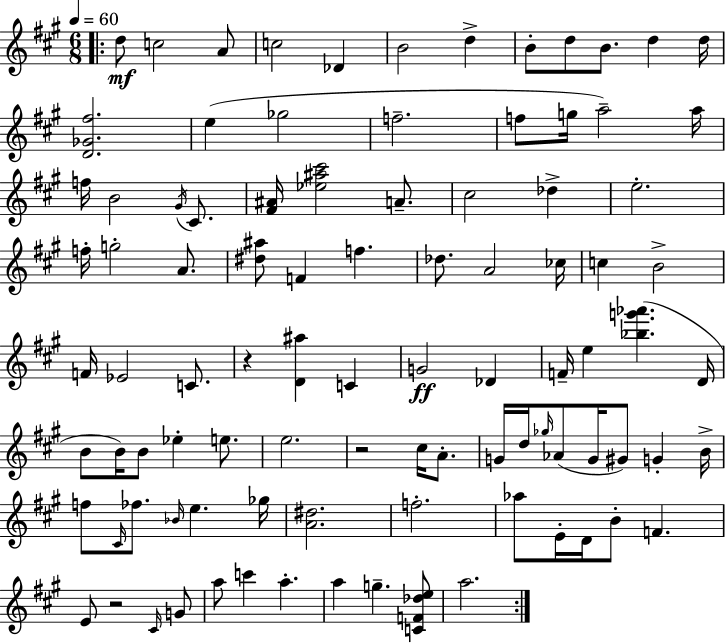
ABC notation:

X:1
T:
M:6/8
L:1/8
Q:1/4=60
K:A
|: !mf!d =c4 A | =c4 _D2 | B4 !accent!d2 | .B d B3/2 d2 d/2 |
[D_Gf]6 | (e2 _g4 | !tenuto!=f6 | =f =g/2 !tenuto!a4) a/2 |
=f/2 B4 {/G/2} C3/2 | [F^A]/2 [_e^ac']4 !tenuto!=A3/2 | c4 !accent!_d2 | .e6 |
.=f/2 .=g4 A3/2 | [^d^a] =F2 =f3 | _d3/2 A4 _c/2 | =c2 !accent!B4 |
=F/2 _E4 =C3/2 | z2 [D^a]2 =C2 | !ff!=G4 _D2 | !tenuto!=F/2 e2 ([_b=g'_a']3 D/2 |
B B/2) B ._e2 =e3/2 | e6 | z4 c/2 .A3/2 | =G/2 d/2 {_g/2} (_A =G/2 ^G) .=G2 !accent!B/2 |
=f {C/2} _f3/2 {_B/2} e3 _g/2 | [A^d]6 | .=f6 | _a .E/2 D/2 .B =F3 |
E z4 {C/2} =G | a =c'2 .a3 | a2 !tenuto!=g3 [=C=F_de] | a6 :|